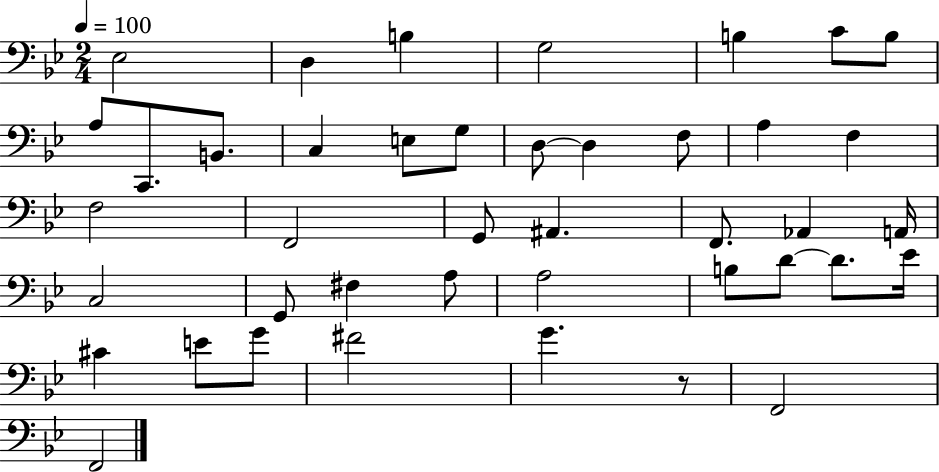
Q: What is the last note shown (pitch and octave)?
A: F2